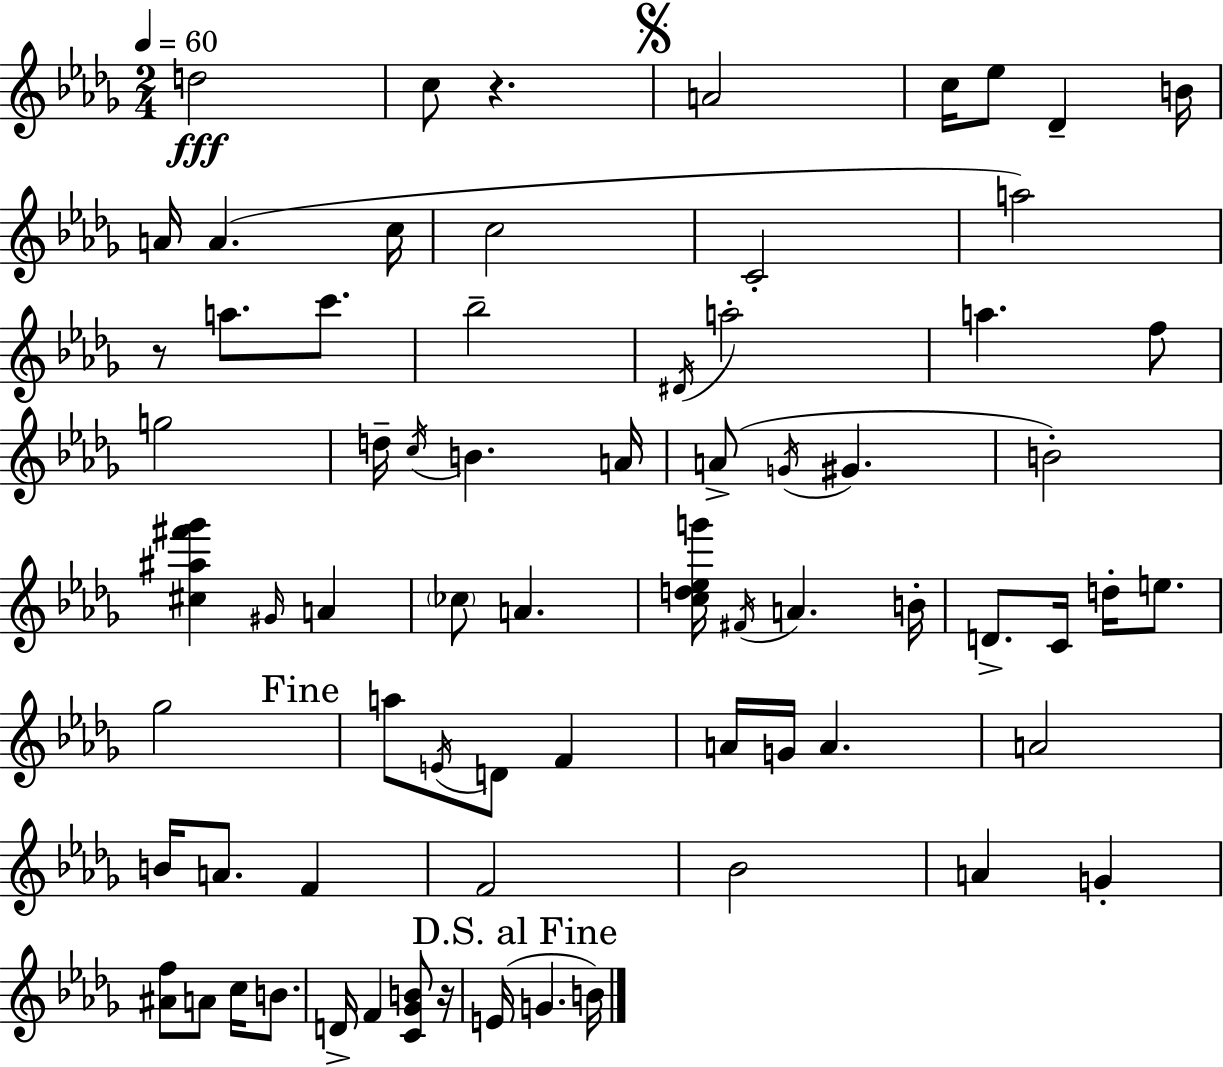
D5/h C5/e R/q. A4/h C5/s Eb5/e Db4/q B4/s A4/s A4/q. C5/s C5/h C4/h A5/h R/e A5/e. C6/e. Bb5/h {D#4/s} A5/h A5/q. F5/e G5/h D5/s {C5/s} B4/q. A4/s A4/e {G4/s} G#4/q. B4/h [C#5,A#5,F#6,Gb6]/q {G#4/s} A4/q Cb5/e A4/q. [C5,D5,Eb5,G6]/s {F#4/s} A4/q. B4/s D4/e. C4/s D5/s E5/e. Gb5/h A5/e {E4/s} D4/e F4/q A4/s G4/s A4/q. A4/h B4/s A4/e. F4/q F4/h Bb4/h A4/q G4/q [A#4,F5]/e A4/e C5/s B4/e. D4/s F4/q [C4,Gb4,B4]/e R/s E4/s G4/q. B4/s